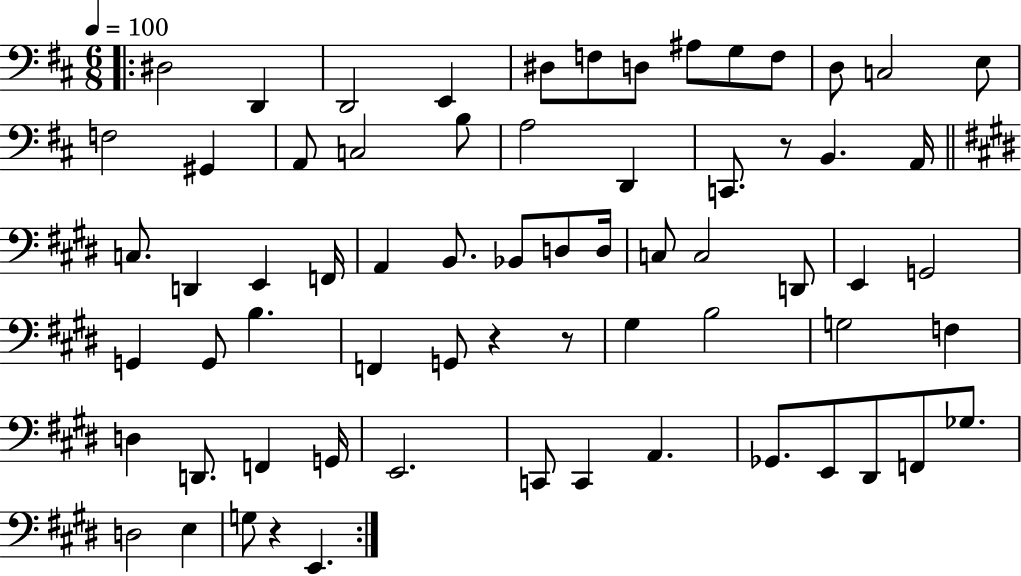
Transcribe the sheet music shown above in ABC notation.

X:1
T:
M:6/8
L:1/8
Q:1/4=100
K:D clef=bass
|: ^D,4 =D,,2 | D,,4 E,,2 | ^D, =F, =D, ^A, G, =F, | D, =C,4 E, |
=F,4 ^G,,2 | A,, =C,4 B, | A,4 D,,2 | =C,,3/2 z B,,3 A,,/2 ||
K:E clef=bass
=C,3/2 =D,,2 E,,2 =F,,/2 | A,,2 B,,3/2 _B,, =D, =D,/2 | =C, =C,4 =D,, | E,,2 =G,,4 |
=G,,2 =G,, B,3 | =F,,2 =G,, z2 z | G,2 B,4 | =G,4 =F,2 |
=D,2 =D,,3/2 =F,,2 =G,,/2 | E,,6 | =C,, =C,,2 A,,3 | _G,,3/2 E,, D,, =F,, _G,3/2 |
=D,4 E,2 | =G, z2 E,,3 :|